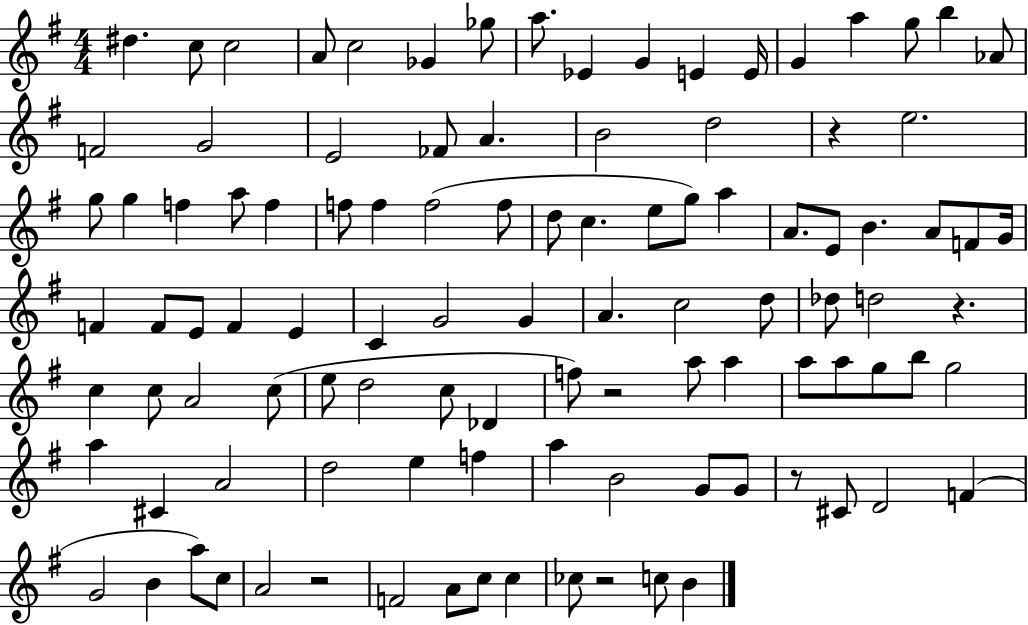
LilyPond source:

{
  \clef treble
  \numericTimeSignature
  \time 4/4
  \key g \major
  dis''4. c''8 c''2 | a'8 c''2 ges'4 ges''8 | a''8. ees'4 g'4 e'4 e'16 | g'4 a''4 g''8 b''4 aes'8 | \break f'2 g'2 | e'2 fes'8 a'4. | b'2 d''2 | r4 e''2. | \break g''8 g''4 f''4 a''8 f''4 | f''8 f''4 f''2( f''8 | d''8 c''4. e''8 g''8) a''4 | a'8. e'8 b'4. a'8 f'8 g'16 | \break f'4 f'8 e'8 f'4 e'4 | c'4 g'2 g'4 | a'4. c''2 d''8 | des''8 d''2 r4. | \break c''4 c''8 a'2 c''8( | e''8 d''2 c''8 des'4 | f''8) r2 a''8 a''4 | a''8 a''8 g''8 b''8 g''2 | \break a''4 cis'4 a'2 | d''2 e''4 f''4 | a''4 b'2 g'8 g'8 | r8 cis'8 d'2 f'4( | \break g'2 b'4 a''8) c''8 | a'2 r2 | f'2 a'8 c''8 c''4 | ces''8 r2 c''8 b'4 | \break \bar "|."
}